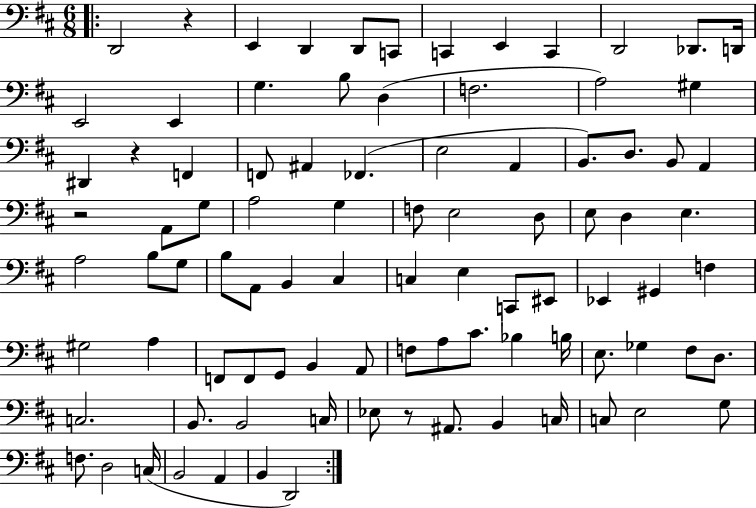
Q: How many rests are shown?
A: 4